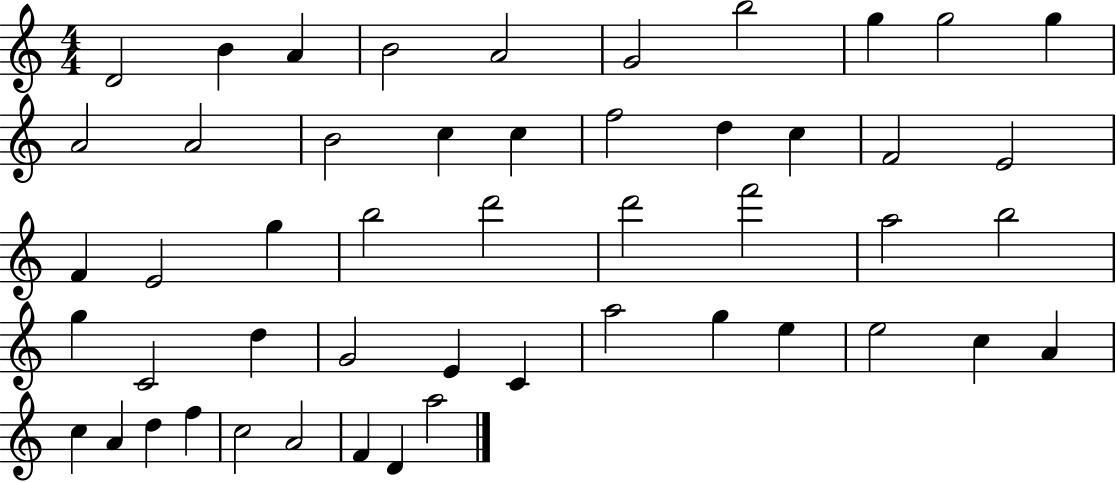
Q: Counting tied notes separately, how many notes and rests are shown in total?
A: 50